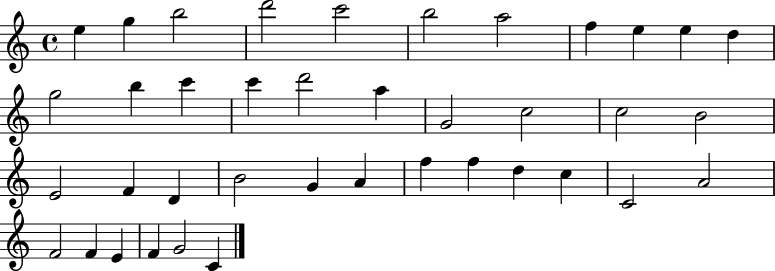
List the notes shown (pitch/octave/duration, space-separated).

E5/q G5/q B5/h D6/h C6/h B5/h A5/h F5/q E5/q E5/q D5/q G5/h B5/q C6/q C6/q D6/h A5/q G4/h C5/h C5/h B4/h E4/h F4/q D4/q B4/h G4/q A4/q F5/q F5/q D5/q C5/q C4/h A4/h F4/h F4/q E4/q F4/q G4/h C4/q